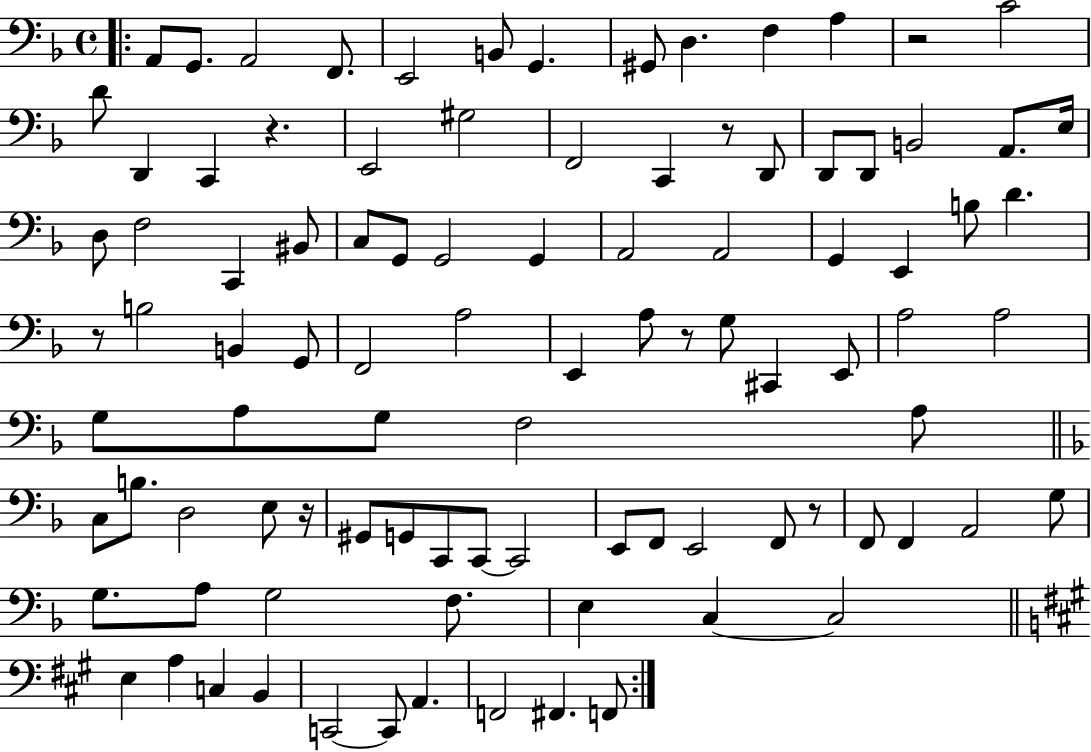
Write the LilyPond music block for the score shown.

{
  \clef bass
  \time 4/4
  \defaultTimeSignature
  \key f \major
  \repeat volta 2 { \bar ".|:" a,8 g,8. a,2 f,8. | e,2 b,8 g,4. | gis,8 d4. f4 a4 | r2 c'2 | \break d'8 d,4 c,4 r4. | e,2 gis2 | f,2 c,4 r8 d,8 | d,8 d,8 b,2 a,8. e16 | \break d8 f2 c,4 bis,8 | c8 g,8 g,2 g,4 | a,2 a,2 | g,4 e,4 b8 d'4. | \break r8 b2 b,4 g,8 | f,2 a2 | e,4 a8 r8 g8 cis,4 e,8 | a2 a2 | \break g8 a8 g8 f2 a8 | \bar "||" \break \key f \major c8 b8. d2 e8 r16 | gis,8 g,8 c,8 c,8~ c,2 | e,8 f,8 e,2 f,8 r8 | f,8 f,4 a,2 g8 | \break g8. a8 g2 f8. | e4 c4~ c2 | \bar "||" \break \key a \major e4 a4 c4 b,4 | c,2~ c,8 a,4. | f,2 fis,4. f,8 | }
}